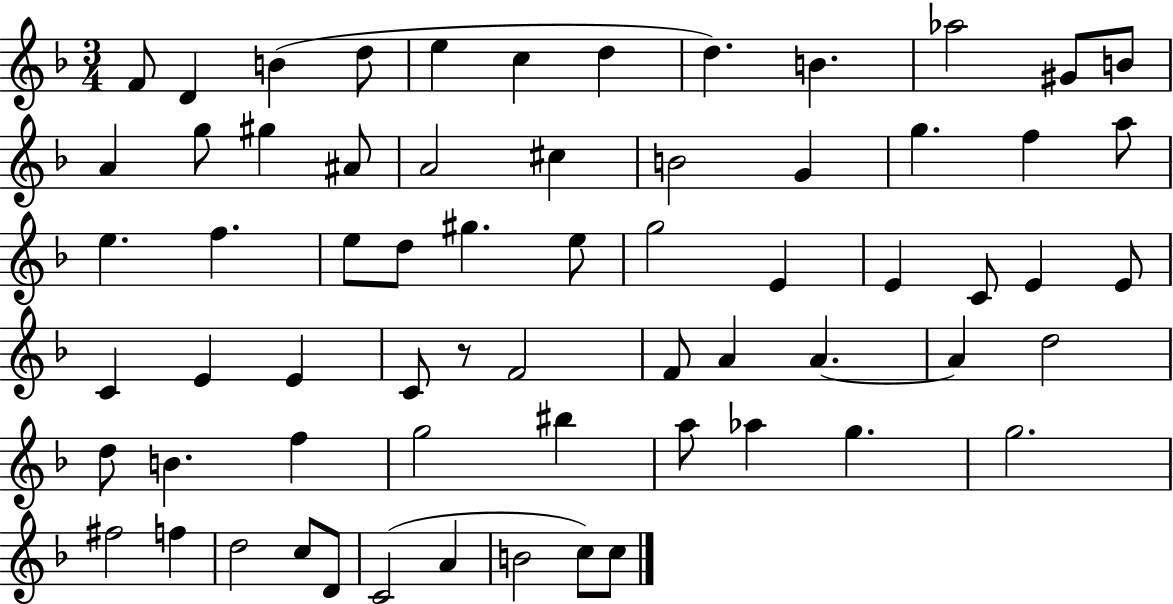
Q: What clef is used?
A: treble